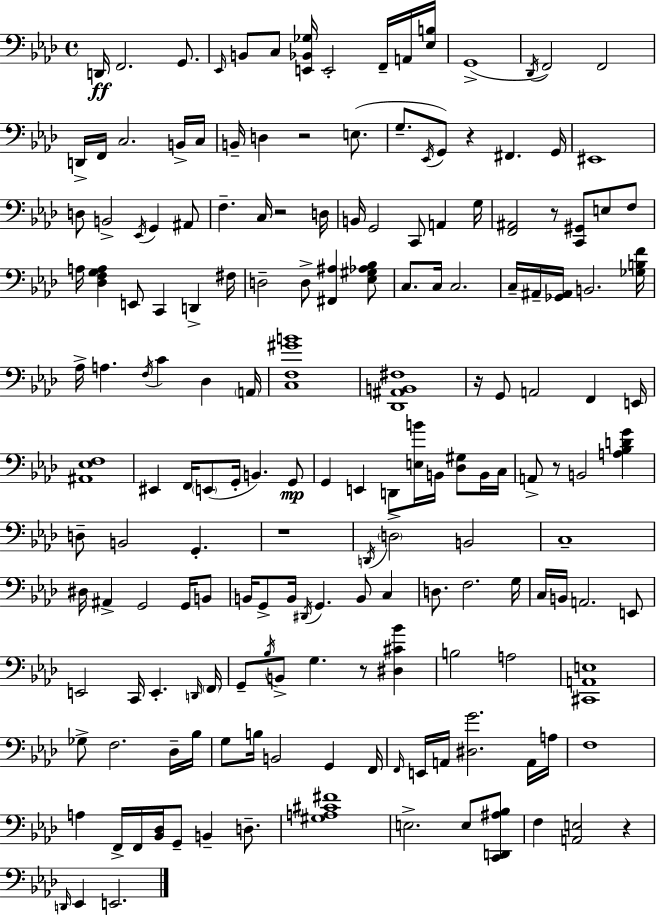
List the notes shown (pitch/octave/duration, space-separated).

D2/s F2/h. G2/e. {Eb2/s} B2/e C3/e [E2,Bb2,Gb3]/s E2/h F2/s A2/s [Eb3,B3]/s G2/w {Db2/s} F2/h F2/h D2/s F2/s C3/h. B2/s C3/s B2/s D3/q R/h E3/e. G3/e. {Eb2/s} G2/e R/q F#2/q. G2/s E#2/w D3/e B2/h {Eb2/s} G2/q A#2/e F3/q. C3/s R/h D3/s B2/s G2/h C2/e A2/q G3/s [F2,A#2]/h R/e [C2,G#2]/e E3/e F3/e A3/s [Db3,F3,G3,A3]/q E2/e C2/q D2/q F#3/s D3/h D3/e [F#2,A#3]/q [Eb3,G#3,Ab3,Bb3]/e C3/e. C3/s C3/h. C3/s A#2/s [Gb2,A#2]/s B2/h. [Gb3,B3,F4]/s Ab3/s A3/q. {F3/s} C4/q Db3/q A2/s [C3,F3,G#4,B4]/w [Db2,A#2,B2,F#3]/w R/s G2/e A2/h F2/q E2/s [A#2,Eb3,F3]/w E#2/q F2/s E2/e G2/s B2/q. G2/e G2/q E2/q D2/e [E3,B4]/s B2/s [Db3,G#3]/e B2/s C3/s A2/e R/e B2/h [A3,Bb3,D4,G4]/q D3/e B2/h G2/q. R/w {D2/s} D3/h B2/h C3/w D#3/s A#2/q G2/h G2/s B2/e B2/s G2/e B2/s {D#2/s} G2/q. B2/e C3/q D3/e. F3/h. G3/s C3/s B2/s A2/h. E2/e E2/h C2/s E2/q. {D2/s} F2/s G2/e {Bb3/s} B2/e G3/q. R/e [D#3,C#4,Bb4]/q B3/h A3/h [C#2,A2,E3]/w Gb3/e F3/h. Db3/s Bb3/s G3/e B3/s B2/h G2/q F2/s {F2/s} E2/s A2/s [D#3,G4]/h. A2/s A3/s F3/w A3/q F2/s F2/s [Bb2,Db3]/s G2/e B2/q D3/e. [G#3,A3,C#4,F#4]/w E3/h. E3/e [C2,D2,A#3,Bb3]/e F3/q [A2,E3]/h R/q {D2/s} Eb2/q E2/h.